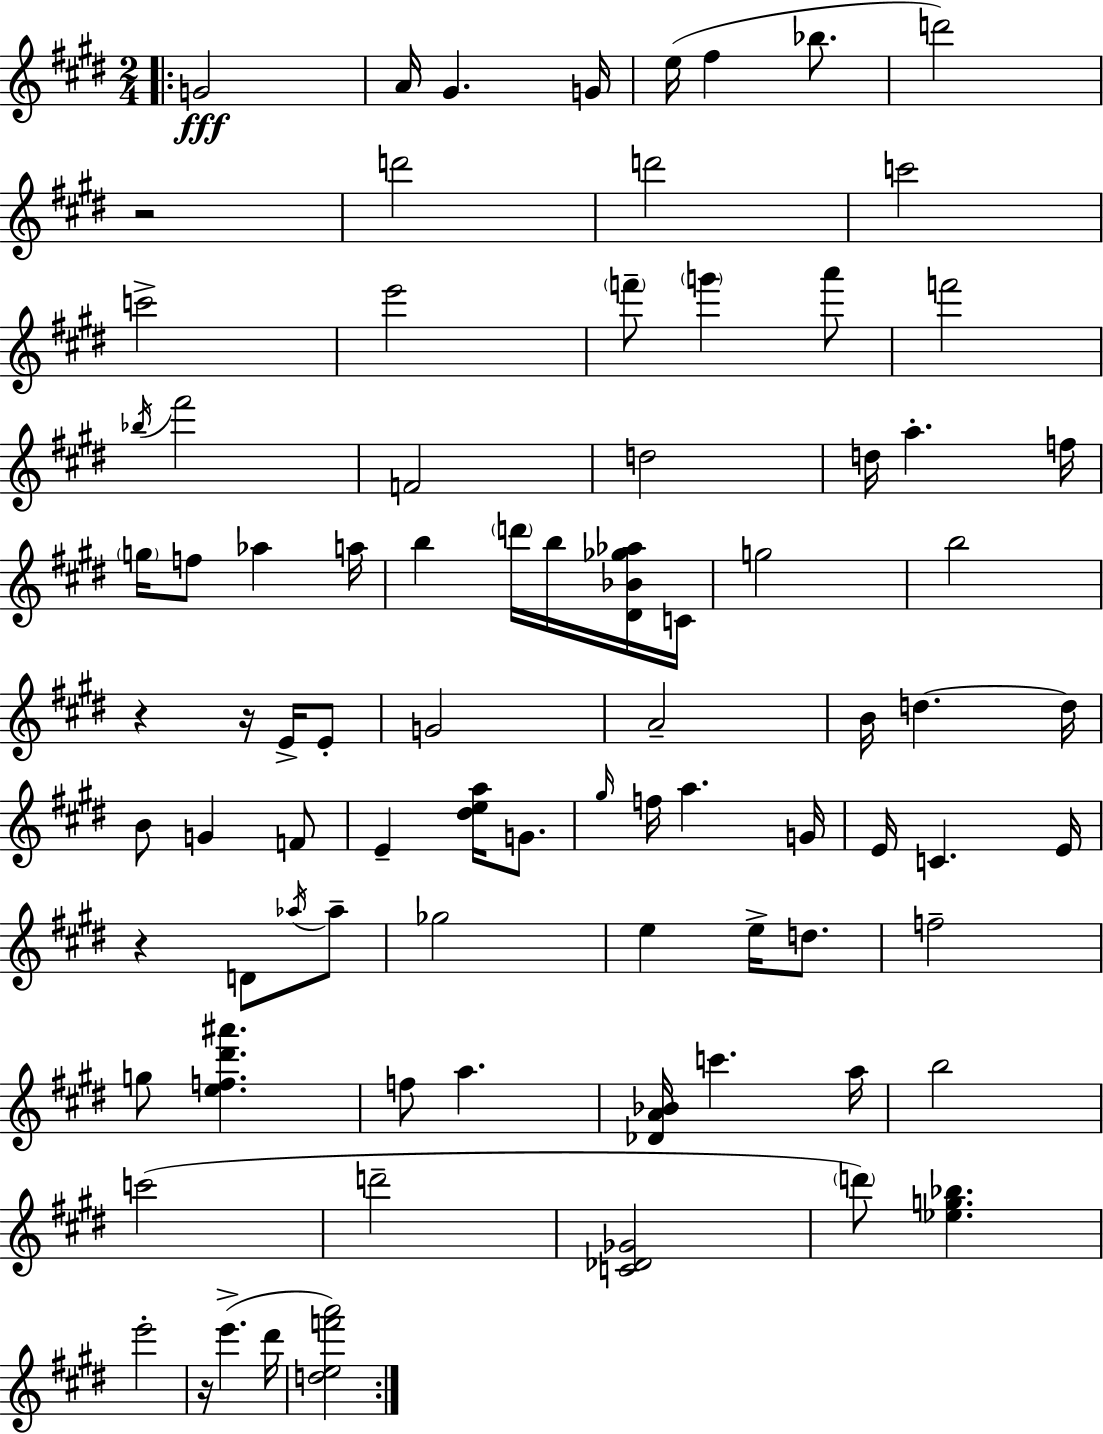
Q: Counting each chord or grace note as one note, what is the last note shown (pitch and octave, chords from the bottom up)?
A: [D5,E5,F6,A6]